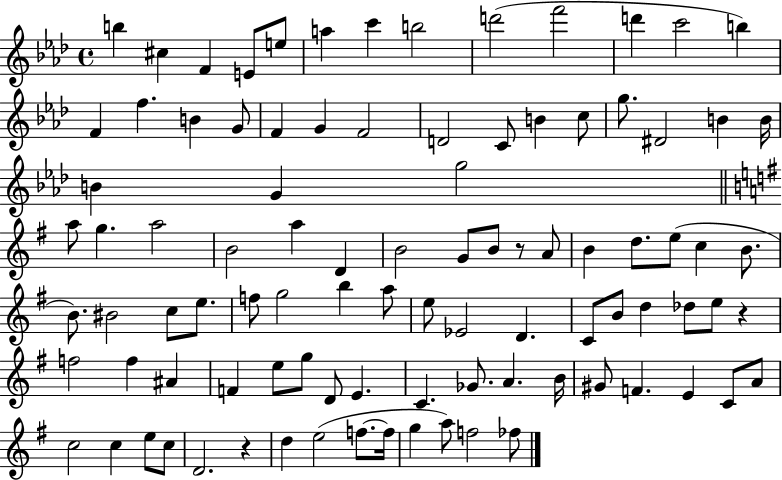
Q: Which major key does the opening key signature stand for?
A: Ab major